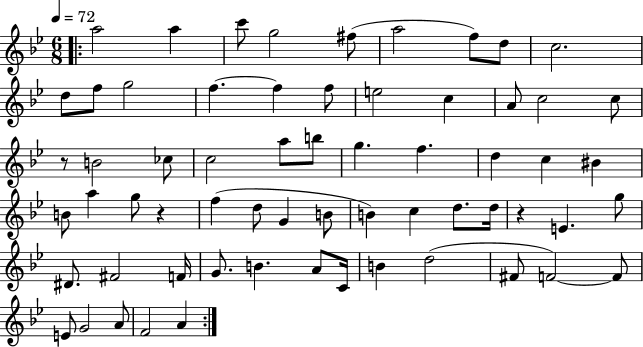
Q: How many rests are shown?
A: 3